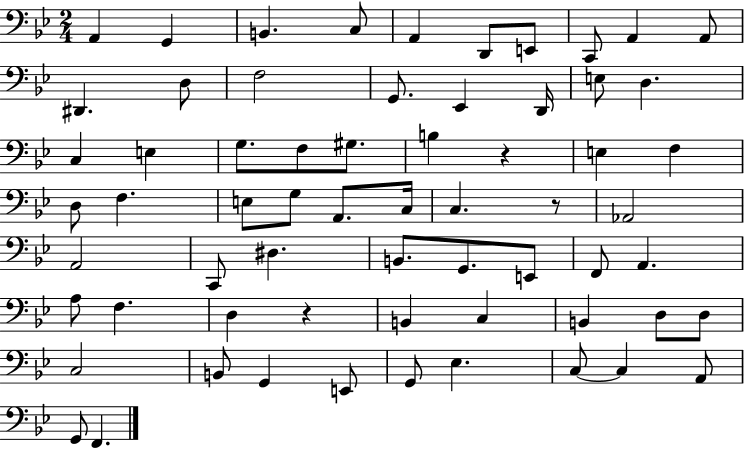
X:1
T:
M:2/4
L:1/8
K:Bb clef=bass
A,,2 G,,2 | =B,,3 C, | A,,2 D,, =E,, | C,, A,,2 A,, |
^D,,3 =D, | F,4 | G,,3/2 E,,2 D,,/2 | =E, D,3 |
C,2 =E,2 | G,3/2 F, ^G,3/2 | =B,2 z2 | =E,2 F,2 |
D, F,3 | =E, G, A,,3/2 C,/2 | C,3 z | _A,,4 |
A,,4 | C,, ^D,3 | =B,,3/2 G,,3/2 =E,, | F,, A,,3 |
A, F,3 | D,2 z2 | =B,,2 C,2 | =B,,2 D, D, |
C,4 | =B,, G,,2 =E,, | G,, E,3 | C,- C,2 A,, |
G,, F,,3 |]